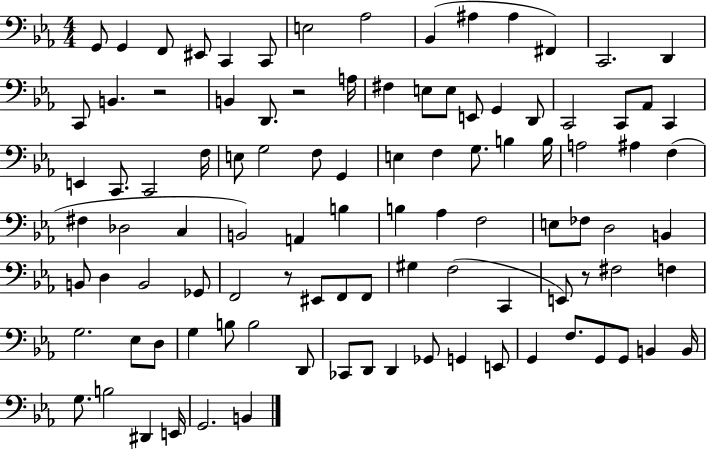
{
  \clef bass
  \numericTimeSignature
  \time 4/4
  \key ees \major
  g,8 g,4 f,8 eis,8 c,4 c,8 | e2 aes2 | bes,4( ais4 ais4 fis,4) | c,2. d,4 | \break c,8 b,4. r2 | b,4 d,8. r2 a16 | fis4 e8 e8 e,8 g,4 d,8 | c,2 c,8 aes,8 c,4 | \break e,4 c,8. c,2 f16 | e8 g2 f8 g,4 | e4 f4 g8. b4 b16 | a2 ais4 f4( | \break fis4 des2 c4 | b,2) a,4 b4 | b4 aes4 f2 | e8 fes8 d2 b,4 | \break b,8 d4 b,2 ges,8 | f,2 r8 eis,8 f,8 f,8 | gis4 f2( c,4 | e,8) r8 fis2 f4 | \break g2. ees8 d8 | g4 b8 b2 d,8 | ces,8 d,8 d,4 ges,8 g,4 e,8 | g,4 f8. g,8 g,8 b,4 b,16 | \break g8. b2 dis,4 e,16 | g,2. b,4 | \bar "|."
}